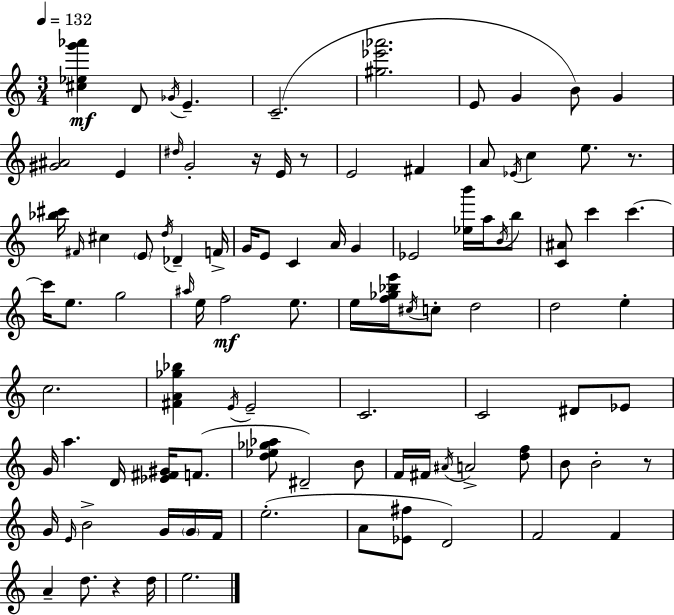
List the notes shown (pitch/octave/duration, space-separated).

[C#5,Eb5,G6,Ab6]/q D4/e {Gb4/s} E4/q. C4/h. [G#5,Eb6,Ab6]/h. E4/e G4/q B4/e G4/q [G#4,A#4]/h E4/q {D#5/s} G4/h R/s E4/s R/e E4/h F#4/q A4/e {Eb4/s} C5/q E5/e. R/e. [Bb5,C#6]/s {F#4/s} C#5/q E4/e {D5/s} Db4/q F4/s G4/s E4/e C4/q A4/s G4/q Eb4/h [Eb5,B6]/s A5/s {B4/s} B5/e [C4,A#4]/e C6/q C6/q. C6/s E5/e. G5/h {A#5/s} E5/s F5/h E5/e. E5/s [F5,Gb5,Bb5,E6]/s {C#5/s} C5/e D5/h D5/h E5/q C5/h. [F#4,A4,Gb5,Bb5]/q {E4/s} E4/h C4/h. C4/h D#4/e Eb4/e G4/s A5/q. D4/s [Eb4,F#4,G#4]/s F4/e. [D5,Eb5,Gb5,Ab5]/e D#4/h B4/e F4/s F#4/s {A#4/s} A4/h [D5,F5]/e B4/e B4/h R/e G4/s {E4/s} B4/h G4/s G4/s F4/s E5/h. A4/e [Eb4,F#5]/e D4/h F4/h F4/q A4/q D5/e. R/q D5/s E5/h.